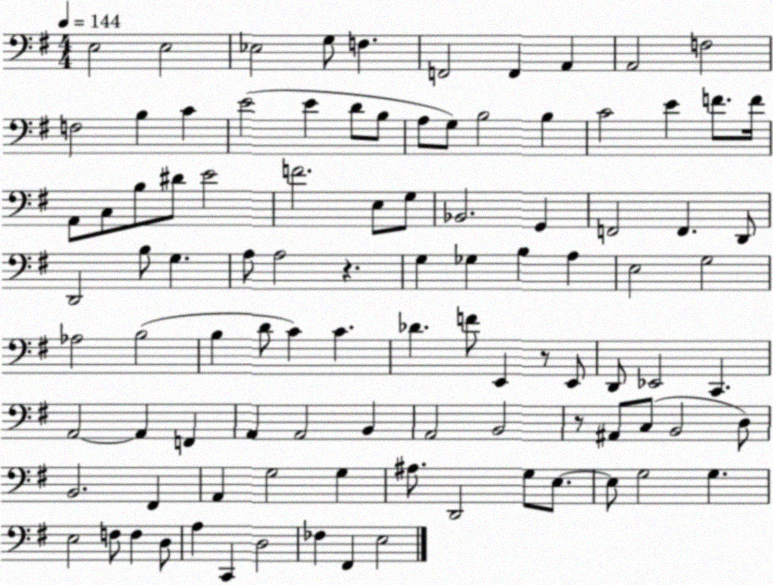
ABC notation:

X:1
T:
M:4/4
L:1/8
Q:1/4=144
K:G clef=bass
E,4 E,4 | _E,4 G, =F,3 | =F,,4 =F,,2 A,,2 | A,,4 =F,4 |
=F,4 B,2 C2 | (E4 E2 D B, | A, G,) B,4 B,2 | C4 E2 =F3/2 =F/2 |
A,, C, B, ^D E4 | =F6 E, G, | _B,,6 G,,2 | =F,,4 =F,,3 D,, |
D,,4 B, G,3 | A, A,4 z3 | G,2 _G,2 B,2 A,2 | E,4 G,4 |
_A,4 (B,4 | B,2 D C2) C3 | _D3 =F E,,2 z E,, | D,, _E,,4 C,,3 |
A,,4- A,,2 =F,,2 | A,,2 A,,4 B,,2 | A,,4 B,,4 | z ^A,, (C, B,,4 D,) |
B,,6 F,,2 | A,,2 G,4 G,2 | ^A,3/2 D,,4 G, E,3/2- | E, G,4 G,3 |
E,4 =F, =F,2 D, | A,2 C,,2 D,4 | _F,2 ^F,,2 E,4 |]